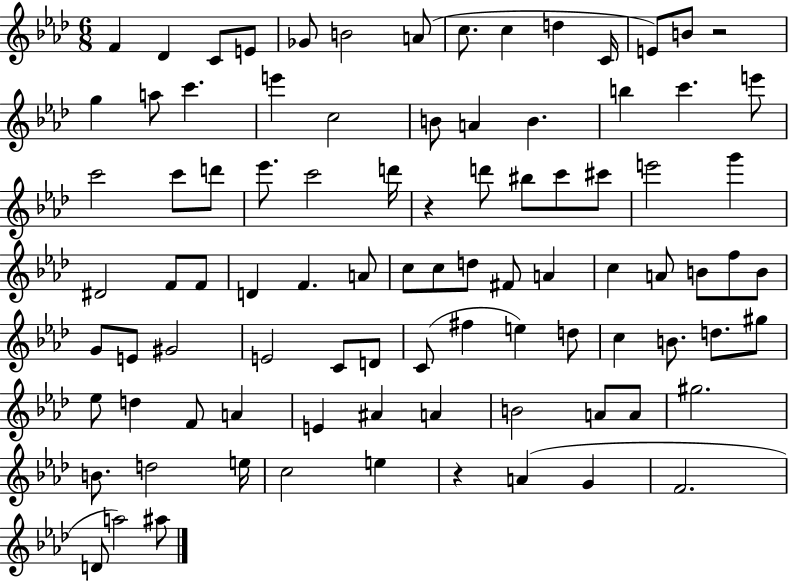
F4/q Db4/q C4/e E4/e Gb4/e B4/h A4/e C5/e. C5/q D5/q C4/s E4/e B4/e R/h G5/q A5/e C6/q. E6/q C5/h B4/e A4/q B4/q. B5/q C6/q. E6/e C6/h C6/e D6/e Eb6/e. C6/h D6/s R/q D6/e B#5/e C6/e C#6/e E6/h G6/q D#4/h F4/e F4/e D4/q F4/q. A4/e C5/e C5/e D5/e F#4/e A4/q C5/q A4/e B4/e F5/e B4/e G4/e E4/e G#4/h E4/h C4/e D4/e C4/e F#5/q E5/q D5/e C5/q B4/e. D5/e. G#5/e Eb5/e D5/q F4/e A4/q E4/q A#4/q A4/q B4/h A4/e A4/e G#5/h. B4/e. D5/h E5/s C5/h E5/q R/q A4/q G4/q F4/h. D4/e A5/h A#5/e